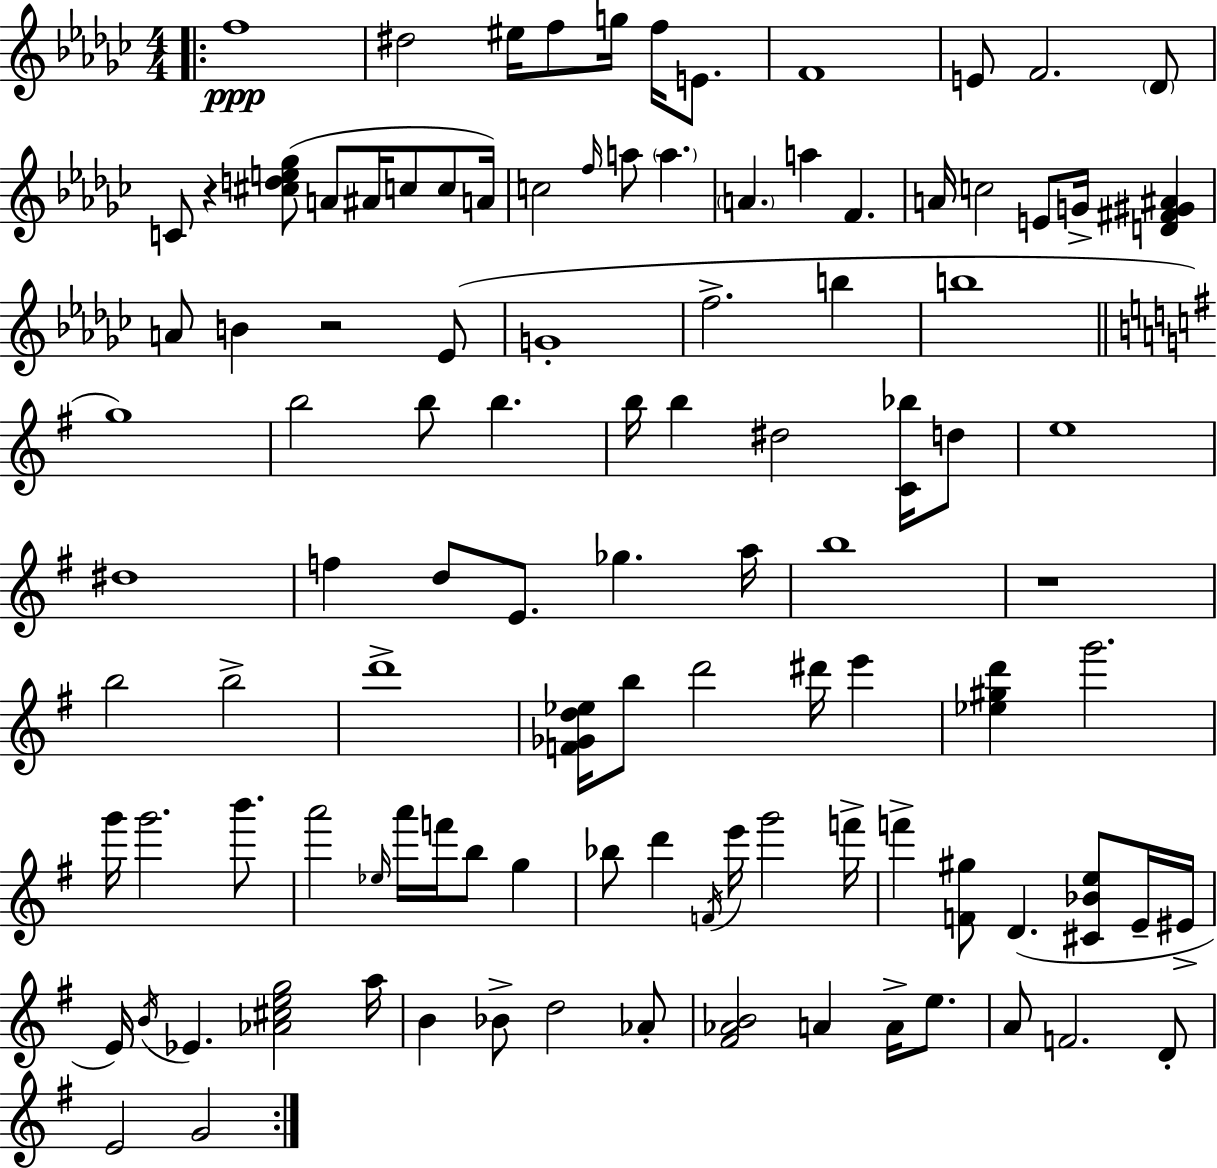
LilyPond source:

{
  \clef treble
  \numericTimeSignature
  \time 4/4
  \key ees \minor
  \repeat volta 2 { \bar ".|:" f''1\ppp | dis''2 eis''16 f''8 g''16 f''16 e'8. | f'1 | e'8 f'2. \parenthesize des'8 | \break c'8 r4 <cis'' d'' e'' ges''>8( a'8 ais'16 c''8 c''8 a'16) | c''2 \grace { f''16 } a''8 \parenthesize a''4. | \parenthesize a'4. a''4 f'4. | a'16 c''2 e'8 g'16-> <d' fis' gis' ais'>4 | \break a'8 b'4 r2 ees'8( | g'1-. | f''2.-> b''4 | b''1 | \break \bar "||" \break \key e \minor g''1) | b''2 b''8 b''4. | b''16 b''4 dis''2 <c' bes''>16 d''8 | e''1 | \break dis''1 | f''4 d''8 e'8. ges''4. a''16 | b''1 | r1 | \break b''2 b''2-> | d'''1-> | <f' ges' d'' ees''>16 b''8 d'''2 dis'''16 e'''4 | <ees'' gis'' d'''>4 g'''2. | \break g'''16 g'''2. b'''8. | a'''2 \grace { ees''16 } a'''16 f'''16 b''8 g''4 | bes''8 d'''4 \acciaccatura { f'16 } e'''16 g'''2 f'''16-> | f'''4-> <f' gis''>8 d'4.( <cis' bes' e''>8 e'16-- eis'16-> | \break e'16) \acciaccatura { b'16 } ees'4. <aes' cis'' e'' g''>2 a''16 | b'4 bes'8-> d''2 aes'8-. | <fis' aes' b'>2 a'4 a'16-> e''8. | a'8 f'2. d'8-. | \break e'2 g'2 | }
}